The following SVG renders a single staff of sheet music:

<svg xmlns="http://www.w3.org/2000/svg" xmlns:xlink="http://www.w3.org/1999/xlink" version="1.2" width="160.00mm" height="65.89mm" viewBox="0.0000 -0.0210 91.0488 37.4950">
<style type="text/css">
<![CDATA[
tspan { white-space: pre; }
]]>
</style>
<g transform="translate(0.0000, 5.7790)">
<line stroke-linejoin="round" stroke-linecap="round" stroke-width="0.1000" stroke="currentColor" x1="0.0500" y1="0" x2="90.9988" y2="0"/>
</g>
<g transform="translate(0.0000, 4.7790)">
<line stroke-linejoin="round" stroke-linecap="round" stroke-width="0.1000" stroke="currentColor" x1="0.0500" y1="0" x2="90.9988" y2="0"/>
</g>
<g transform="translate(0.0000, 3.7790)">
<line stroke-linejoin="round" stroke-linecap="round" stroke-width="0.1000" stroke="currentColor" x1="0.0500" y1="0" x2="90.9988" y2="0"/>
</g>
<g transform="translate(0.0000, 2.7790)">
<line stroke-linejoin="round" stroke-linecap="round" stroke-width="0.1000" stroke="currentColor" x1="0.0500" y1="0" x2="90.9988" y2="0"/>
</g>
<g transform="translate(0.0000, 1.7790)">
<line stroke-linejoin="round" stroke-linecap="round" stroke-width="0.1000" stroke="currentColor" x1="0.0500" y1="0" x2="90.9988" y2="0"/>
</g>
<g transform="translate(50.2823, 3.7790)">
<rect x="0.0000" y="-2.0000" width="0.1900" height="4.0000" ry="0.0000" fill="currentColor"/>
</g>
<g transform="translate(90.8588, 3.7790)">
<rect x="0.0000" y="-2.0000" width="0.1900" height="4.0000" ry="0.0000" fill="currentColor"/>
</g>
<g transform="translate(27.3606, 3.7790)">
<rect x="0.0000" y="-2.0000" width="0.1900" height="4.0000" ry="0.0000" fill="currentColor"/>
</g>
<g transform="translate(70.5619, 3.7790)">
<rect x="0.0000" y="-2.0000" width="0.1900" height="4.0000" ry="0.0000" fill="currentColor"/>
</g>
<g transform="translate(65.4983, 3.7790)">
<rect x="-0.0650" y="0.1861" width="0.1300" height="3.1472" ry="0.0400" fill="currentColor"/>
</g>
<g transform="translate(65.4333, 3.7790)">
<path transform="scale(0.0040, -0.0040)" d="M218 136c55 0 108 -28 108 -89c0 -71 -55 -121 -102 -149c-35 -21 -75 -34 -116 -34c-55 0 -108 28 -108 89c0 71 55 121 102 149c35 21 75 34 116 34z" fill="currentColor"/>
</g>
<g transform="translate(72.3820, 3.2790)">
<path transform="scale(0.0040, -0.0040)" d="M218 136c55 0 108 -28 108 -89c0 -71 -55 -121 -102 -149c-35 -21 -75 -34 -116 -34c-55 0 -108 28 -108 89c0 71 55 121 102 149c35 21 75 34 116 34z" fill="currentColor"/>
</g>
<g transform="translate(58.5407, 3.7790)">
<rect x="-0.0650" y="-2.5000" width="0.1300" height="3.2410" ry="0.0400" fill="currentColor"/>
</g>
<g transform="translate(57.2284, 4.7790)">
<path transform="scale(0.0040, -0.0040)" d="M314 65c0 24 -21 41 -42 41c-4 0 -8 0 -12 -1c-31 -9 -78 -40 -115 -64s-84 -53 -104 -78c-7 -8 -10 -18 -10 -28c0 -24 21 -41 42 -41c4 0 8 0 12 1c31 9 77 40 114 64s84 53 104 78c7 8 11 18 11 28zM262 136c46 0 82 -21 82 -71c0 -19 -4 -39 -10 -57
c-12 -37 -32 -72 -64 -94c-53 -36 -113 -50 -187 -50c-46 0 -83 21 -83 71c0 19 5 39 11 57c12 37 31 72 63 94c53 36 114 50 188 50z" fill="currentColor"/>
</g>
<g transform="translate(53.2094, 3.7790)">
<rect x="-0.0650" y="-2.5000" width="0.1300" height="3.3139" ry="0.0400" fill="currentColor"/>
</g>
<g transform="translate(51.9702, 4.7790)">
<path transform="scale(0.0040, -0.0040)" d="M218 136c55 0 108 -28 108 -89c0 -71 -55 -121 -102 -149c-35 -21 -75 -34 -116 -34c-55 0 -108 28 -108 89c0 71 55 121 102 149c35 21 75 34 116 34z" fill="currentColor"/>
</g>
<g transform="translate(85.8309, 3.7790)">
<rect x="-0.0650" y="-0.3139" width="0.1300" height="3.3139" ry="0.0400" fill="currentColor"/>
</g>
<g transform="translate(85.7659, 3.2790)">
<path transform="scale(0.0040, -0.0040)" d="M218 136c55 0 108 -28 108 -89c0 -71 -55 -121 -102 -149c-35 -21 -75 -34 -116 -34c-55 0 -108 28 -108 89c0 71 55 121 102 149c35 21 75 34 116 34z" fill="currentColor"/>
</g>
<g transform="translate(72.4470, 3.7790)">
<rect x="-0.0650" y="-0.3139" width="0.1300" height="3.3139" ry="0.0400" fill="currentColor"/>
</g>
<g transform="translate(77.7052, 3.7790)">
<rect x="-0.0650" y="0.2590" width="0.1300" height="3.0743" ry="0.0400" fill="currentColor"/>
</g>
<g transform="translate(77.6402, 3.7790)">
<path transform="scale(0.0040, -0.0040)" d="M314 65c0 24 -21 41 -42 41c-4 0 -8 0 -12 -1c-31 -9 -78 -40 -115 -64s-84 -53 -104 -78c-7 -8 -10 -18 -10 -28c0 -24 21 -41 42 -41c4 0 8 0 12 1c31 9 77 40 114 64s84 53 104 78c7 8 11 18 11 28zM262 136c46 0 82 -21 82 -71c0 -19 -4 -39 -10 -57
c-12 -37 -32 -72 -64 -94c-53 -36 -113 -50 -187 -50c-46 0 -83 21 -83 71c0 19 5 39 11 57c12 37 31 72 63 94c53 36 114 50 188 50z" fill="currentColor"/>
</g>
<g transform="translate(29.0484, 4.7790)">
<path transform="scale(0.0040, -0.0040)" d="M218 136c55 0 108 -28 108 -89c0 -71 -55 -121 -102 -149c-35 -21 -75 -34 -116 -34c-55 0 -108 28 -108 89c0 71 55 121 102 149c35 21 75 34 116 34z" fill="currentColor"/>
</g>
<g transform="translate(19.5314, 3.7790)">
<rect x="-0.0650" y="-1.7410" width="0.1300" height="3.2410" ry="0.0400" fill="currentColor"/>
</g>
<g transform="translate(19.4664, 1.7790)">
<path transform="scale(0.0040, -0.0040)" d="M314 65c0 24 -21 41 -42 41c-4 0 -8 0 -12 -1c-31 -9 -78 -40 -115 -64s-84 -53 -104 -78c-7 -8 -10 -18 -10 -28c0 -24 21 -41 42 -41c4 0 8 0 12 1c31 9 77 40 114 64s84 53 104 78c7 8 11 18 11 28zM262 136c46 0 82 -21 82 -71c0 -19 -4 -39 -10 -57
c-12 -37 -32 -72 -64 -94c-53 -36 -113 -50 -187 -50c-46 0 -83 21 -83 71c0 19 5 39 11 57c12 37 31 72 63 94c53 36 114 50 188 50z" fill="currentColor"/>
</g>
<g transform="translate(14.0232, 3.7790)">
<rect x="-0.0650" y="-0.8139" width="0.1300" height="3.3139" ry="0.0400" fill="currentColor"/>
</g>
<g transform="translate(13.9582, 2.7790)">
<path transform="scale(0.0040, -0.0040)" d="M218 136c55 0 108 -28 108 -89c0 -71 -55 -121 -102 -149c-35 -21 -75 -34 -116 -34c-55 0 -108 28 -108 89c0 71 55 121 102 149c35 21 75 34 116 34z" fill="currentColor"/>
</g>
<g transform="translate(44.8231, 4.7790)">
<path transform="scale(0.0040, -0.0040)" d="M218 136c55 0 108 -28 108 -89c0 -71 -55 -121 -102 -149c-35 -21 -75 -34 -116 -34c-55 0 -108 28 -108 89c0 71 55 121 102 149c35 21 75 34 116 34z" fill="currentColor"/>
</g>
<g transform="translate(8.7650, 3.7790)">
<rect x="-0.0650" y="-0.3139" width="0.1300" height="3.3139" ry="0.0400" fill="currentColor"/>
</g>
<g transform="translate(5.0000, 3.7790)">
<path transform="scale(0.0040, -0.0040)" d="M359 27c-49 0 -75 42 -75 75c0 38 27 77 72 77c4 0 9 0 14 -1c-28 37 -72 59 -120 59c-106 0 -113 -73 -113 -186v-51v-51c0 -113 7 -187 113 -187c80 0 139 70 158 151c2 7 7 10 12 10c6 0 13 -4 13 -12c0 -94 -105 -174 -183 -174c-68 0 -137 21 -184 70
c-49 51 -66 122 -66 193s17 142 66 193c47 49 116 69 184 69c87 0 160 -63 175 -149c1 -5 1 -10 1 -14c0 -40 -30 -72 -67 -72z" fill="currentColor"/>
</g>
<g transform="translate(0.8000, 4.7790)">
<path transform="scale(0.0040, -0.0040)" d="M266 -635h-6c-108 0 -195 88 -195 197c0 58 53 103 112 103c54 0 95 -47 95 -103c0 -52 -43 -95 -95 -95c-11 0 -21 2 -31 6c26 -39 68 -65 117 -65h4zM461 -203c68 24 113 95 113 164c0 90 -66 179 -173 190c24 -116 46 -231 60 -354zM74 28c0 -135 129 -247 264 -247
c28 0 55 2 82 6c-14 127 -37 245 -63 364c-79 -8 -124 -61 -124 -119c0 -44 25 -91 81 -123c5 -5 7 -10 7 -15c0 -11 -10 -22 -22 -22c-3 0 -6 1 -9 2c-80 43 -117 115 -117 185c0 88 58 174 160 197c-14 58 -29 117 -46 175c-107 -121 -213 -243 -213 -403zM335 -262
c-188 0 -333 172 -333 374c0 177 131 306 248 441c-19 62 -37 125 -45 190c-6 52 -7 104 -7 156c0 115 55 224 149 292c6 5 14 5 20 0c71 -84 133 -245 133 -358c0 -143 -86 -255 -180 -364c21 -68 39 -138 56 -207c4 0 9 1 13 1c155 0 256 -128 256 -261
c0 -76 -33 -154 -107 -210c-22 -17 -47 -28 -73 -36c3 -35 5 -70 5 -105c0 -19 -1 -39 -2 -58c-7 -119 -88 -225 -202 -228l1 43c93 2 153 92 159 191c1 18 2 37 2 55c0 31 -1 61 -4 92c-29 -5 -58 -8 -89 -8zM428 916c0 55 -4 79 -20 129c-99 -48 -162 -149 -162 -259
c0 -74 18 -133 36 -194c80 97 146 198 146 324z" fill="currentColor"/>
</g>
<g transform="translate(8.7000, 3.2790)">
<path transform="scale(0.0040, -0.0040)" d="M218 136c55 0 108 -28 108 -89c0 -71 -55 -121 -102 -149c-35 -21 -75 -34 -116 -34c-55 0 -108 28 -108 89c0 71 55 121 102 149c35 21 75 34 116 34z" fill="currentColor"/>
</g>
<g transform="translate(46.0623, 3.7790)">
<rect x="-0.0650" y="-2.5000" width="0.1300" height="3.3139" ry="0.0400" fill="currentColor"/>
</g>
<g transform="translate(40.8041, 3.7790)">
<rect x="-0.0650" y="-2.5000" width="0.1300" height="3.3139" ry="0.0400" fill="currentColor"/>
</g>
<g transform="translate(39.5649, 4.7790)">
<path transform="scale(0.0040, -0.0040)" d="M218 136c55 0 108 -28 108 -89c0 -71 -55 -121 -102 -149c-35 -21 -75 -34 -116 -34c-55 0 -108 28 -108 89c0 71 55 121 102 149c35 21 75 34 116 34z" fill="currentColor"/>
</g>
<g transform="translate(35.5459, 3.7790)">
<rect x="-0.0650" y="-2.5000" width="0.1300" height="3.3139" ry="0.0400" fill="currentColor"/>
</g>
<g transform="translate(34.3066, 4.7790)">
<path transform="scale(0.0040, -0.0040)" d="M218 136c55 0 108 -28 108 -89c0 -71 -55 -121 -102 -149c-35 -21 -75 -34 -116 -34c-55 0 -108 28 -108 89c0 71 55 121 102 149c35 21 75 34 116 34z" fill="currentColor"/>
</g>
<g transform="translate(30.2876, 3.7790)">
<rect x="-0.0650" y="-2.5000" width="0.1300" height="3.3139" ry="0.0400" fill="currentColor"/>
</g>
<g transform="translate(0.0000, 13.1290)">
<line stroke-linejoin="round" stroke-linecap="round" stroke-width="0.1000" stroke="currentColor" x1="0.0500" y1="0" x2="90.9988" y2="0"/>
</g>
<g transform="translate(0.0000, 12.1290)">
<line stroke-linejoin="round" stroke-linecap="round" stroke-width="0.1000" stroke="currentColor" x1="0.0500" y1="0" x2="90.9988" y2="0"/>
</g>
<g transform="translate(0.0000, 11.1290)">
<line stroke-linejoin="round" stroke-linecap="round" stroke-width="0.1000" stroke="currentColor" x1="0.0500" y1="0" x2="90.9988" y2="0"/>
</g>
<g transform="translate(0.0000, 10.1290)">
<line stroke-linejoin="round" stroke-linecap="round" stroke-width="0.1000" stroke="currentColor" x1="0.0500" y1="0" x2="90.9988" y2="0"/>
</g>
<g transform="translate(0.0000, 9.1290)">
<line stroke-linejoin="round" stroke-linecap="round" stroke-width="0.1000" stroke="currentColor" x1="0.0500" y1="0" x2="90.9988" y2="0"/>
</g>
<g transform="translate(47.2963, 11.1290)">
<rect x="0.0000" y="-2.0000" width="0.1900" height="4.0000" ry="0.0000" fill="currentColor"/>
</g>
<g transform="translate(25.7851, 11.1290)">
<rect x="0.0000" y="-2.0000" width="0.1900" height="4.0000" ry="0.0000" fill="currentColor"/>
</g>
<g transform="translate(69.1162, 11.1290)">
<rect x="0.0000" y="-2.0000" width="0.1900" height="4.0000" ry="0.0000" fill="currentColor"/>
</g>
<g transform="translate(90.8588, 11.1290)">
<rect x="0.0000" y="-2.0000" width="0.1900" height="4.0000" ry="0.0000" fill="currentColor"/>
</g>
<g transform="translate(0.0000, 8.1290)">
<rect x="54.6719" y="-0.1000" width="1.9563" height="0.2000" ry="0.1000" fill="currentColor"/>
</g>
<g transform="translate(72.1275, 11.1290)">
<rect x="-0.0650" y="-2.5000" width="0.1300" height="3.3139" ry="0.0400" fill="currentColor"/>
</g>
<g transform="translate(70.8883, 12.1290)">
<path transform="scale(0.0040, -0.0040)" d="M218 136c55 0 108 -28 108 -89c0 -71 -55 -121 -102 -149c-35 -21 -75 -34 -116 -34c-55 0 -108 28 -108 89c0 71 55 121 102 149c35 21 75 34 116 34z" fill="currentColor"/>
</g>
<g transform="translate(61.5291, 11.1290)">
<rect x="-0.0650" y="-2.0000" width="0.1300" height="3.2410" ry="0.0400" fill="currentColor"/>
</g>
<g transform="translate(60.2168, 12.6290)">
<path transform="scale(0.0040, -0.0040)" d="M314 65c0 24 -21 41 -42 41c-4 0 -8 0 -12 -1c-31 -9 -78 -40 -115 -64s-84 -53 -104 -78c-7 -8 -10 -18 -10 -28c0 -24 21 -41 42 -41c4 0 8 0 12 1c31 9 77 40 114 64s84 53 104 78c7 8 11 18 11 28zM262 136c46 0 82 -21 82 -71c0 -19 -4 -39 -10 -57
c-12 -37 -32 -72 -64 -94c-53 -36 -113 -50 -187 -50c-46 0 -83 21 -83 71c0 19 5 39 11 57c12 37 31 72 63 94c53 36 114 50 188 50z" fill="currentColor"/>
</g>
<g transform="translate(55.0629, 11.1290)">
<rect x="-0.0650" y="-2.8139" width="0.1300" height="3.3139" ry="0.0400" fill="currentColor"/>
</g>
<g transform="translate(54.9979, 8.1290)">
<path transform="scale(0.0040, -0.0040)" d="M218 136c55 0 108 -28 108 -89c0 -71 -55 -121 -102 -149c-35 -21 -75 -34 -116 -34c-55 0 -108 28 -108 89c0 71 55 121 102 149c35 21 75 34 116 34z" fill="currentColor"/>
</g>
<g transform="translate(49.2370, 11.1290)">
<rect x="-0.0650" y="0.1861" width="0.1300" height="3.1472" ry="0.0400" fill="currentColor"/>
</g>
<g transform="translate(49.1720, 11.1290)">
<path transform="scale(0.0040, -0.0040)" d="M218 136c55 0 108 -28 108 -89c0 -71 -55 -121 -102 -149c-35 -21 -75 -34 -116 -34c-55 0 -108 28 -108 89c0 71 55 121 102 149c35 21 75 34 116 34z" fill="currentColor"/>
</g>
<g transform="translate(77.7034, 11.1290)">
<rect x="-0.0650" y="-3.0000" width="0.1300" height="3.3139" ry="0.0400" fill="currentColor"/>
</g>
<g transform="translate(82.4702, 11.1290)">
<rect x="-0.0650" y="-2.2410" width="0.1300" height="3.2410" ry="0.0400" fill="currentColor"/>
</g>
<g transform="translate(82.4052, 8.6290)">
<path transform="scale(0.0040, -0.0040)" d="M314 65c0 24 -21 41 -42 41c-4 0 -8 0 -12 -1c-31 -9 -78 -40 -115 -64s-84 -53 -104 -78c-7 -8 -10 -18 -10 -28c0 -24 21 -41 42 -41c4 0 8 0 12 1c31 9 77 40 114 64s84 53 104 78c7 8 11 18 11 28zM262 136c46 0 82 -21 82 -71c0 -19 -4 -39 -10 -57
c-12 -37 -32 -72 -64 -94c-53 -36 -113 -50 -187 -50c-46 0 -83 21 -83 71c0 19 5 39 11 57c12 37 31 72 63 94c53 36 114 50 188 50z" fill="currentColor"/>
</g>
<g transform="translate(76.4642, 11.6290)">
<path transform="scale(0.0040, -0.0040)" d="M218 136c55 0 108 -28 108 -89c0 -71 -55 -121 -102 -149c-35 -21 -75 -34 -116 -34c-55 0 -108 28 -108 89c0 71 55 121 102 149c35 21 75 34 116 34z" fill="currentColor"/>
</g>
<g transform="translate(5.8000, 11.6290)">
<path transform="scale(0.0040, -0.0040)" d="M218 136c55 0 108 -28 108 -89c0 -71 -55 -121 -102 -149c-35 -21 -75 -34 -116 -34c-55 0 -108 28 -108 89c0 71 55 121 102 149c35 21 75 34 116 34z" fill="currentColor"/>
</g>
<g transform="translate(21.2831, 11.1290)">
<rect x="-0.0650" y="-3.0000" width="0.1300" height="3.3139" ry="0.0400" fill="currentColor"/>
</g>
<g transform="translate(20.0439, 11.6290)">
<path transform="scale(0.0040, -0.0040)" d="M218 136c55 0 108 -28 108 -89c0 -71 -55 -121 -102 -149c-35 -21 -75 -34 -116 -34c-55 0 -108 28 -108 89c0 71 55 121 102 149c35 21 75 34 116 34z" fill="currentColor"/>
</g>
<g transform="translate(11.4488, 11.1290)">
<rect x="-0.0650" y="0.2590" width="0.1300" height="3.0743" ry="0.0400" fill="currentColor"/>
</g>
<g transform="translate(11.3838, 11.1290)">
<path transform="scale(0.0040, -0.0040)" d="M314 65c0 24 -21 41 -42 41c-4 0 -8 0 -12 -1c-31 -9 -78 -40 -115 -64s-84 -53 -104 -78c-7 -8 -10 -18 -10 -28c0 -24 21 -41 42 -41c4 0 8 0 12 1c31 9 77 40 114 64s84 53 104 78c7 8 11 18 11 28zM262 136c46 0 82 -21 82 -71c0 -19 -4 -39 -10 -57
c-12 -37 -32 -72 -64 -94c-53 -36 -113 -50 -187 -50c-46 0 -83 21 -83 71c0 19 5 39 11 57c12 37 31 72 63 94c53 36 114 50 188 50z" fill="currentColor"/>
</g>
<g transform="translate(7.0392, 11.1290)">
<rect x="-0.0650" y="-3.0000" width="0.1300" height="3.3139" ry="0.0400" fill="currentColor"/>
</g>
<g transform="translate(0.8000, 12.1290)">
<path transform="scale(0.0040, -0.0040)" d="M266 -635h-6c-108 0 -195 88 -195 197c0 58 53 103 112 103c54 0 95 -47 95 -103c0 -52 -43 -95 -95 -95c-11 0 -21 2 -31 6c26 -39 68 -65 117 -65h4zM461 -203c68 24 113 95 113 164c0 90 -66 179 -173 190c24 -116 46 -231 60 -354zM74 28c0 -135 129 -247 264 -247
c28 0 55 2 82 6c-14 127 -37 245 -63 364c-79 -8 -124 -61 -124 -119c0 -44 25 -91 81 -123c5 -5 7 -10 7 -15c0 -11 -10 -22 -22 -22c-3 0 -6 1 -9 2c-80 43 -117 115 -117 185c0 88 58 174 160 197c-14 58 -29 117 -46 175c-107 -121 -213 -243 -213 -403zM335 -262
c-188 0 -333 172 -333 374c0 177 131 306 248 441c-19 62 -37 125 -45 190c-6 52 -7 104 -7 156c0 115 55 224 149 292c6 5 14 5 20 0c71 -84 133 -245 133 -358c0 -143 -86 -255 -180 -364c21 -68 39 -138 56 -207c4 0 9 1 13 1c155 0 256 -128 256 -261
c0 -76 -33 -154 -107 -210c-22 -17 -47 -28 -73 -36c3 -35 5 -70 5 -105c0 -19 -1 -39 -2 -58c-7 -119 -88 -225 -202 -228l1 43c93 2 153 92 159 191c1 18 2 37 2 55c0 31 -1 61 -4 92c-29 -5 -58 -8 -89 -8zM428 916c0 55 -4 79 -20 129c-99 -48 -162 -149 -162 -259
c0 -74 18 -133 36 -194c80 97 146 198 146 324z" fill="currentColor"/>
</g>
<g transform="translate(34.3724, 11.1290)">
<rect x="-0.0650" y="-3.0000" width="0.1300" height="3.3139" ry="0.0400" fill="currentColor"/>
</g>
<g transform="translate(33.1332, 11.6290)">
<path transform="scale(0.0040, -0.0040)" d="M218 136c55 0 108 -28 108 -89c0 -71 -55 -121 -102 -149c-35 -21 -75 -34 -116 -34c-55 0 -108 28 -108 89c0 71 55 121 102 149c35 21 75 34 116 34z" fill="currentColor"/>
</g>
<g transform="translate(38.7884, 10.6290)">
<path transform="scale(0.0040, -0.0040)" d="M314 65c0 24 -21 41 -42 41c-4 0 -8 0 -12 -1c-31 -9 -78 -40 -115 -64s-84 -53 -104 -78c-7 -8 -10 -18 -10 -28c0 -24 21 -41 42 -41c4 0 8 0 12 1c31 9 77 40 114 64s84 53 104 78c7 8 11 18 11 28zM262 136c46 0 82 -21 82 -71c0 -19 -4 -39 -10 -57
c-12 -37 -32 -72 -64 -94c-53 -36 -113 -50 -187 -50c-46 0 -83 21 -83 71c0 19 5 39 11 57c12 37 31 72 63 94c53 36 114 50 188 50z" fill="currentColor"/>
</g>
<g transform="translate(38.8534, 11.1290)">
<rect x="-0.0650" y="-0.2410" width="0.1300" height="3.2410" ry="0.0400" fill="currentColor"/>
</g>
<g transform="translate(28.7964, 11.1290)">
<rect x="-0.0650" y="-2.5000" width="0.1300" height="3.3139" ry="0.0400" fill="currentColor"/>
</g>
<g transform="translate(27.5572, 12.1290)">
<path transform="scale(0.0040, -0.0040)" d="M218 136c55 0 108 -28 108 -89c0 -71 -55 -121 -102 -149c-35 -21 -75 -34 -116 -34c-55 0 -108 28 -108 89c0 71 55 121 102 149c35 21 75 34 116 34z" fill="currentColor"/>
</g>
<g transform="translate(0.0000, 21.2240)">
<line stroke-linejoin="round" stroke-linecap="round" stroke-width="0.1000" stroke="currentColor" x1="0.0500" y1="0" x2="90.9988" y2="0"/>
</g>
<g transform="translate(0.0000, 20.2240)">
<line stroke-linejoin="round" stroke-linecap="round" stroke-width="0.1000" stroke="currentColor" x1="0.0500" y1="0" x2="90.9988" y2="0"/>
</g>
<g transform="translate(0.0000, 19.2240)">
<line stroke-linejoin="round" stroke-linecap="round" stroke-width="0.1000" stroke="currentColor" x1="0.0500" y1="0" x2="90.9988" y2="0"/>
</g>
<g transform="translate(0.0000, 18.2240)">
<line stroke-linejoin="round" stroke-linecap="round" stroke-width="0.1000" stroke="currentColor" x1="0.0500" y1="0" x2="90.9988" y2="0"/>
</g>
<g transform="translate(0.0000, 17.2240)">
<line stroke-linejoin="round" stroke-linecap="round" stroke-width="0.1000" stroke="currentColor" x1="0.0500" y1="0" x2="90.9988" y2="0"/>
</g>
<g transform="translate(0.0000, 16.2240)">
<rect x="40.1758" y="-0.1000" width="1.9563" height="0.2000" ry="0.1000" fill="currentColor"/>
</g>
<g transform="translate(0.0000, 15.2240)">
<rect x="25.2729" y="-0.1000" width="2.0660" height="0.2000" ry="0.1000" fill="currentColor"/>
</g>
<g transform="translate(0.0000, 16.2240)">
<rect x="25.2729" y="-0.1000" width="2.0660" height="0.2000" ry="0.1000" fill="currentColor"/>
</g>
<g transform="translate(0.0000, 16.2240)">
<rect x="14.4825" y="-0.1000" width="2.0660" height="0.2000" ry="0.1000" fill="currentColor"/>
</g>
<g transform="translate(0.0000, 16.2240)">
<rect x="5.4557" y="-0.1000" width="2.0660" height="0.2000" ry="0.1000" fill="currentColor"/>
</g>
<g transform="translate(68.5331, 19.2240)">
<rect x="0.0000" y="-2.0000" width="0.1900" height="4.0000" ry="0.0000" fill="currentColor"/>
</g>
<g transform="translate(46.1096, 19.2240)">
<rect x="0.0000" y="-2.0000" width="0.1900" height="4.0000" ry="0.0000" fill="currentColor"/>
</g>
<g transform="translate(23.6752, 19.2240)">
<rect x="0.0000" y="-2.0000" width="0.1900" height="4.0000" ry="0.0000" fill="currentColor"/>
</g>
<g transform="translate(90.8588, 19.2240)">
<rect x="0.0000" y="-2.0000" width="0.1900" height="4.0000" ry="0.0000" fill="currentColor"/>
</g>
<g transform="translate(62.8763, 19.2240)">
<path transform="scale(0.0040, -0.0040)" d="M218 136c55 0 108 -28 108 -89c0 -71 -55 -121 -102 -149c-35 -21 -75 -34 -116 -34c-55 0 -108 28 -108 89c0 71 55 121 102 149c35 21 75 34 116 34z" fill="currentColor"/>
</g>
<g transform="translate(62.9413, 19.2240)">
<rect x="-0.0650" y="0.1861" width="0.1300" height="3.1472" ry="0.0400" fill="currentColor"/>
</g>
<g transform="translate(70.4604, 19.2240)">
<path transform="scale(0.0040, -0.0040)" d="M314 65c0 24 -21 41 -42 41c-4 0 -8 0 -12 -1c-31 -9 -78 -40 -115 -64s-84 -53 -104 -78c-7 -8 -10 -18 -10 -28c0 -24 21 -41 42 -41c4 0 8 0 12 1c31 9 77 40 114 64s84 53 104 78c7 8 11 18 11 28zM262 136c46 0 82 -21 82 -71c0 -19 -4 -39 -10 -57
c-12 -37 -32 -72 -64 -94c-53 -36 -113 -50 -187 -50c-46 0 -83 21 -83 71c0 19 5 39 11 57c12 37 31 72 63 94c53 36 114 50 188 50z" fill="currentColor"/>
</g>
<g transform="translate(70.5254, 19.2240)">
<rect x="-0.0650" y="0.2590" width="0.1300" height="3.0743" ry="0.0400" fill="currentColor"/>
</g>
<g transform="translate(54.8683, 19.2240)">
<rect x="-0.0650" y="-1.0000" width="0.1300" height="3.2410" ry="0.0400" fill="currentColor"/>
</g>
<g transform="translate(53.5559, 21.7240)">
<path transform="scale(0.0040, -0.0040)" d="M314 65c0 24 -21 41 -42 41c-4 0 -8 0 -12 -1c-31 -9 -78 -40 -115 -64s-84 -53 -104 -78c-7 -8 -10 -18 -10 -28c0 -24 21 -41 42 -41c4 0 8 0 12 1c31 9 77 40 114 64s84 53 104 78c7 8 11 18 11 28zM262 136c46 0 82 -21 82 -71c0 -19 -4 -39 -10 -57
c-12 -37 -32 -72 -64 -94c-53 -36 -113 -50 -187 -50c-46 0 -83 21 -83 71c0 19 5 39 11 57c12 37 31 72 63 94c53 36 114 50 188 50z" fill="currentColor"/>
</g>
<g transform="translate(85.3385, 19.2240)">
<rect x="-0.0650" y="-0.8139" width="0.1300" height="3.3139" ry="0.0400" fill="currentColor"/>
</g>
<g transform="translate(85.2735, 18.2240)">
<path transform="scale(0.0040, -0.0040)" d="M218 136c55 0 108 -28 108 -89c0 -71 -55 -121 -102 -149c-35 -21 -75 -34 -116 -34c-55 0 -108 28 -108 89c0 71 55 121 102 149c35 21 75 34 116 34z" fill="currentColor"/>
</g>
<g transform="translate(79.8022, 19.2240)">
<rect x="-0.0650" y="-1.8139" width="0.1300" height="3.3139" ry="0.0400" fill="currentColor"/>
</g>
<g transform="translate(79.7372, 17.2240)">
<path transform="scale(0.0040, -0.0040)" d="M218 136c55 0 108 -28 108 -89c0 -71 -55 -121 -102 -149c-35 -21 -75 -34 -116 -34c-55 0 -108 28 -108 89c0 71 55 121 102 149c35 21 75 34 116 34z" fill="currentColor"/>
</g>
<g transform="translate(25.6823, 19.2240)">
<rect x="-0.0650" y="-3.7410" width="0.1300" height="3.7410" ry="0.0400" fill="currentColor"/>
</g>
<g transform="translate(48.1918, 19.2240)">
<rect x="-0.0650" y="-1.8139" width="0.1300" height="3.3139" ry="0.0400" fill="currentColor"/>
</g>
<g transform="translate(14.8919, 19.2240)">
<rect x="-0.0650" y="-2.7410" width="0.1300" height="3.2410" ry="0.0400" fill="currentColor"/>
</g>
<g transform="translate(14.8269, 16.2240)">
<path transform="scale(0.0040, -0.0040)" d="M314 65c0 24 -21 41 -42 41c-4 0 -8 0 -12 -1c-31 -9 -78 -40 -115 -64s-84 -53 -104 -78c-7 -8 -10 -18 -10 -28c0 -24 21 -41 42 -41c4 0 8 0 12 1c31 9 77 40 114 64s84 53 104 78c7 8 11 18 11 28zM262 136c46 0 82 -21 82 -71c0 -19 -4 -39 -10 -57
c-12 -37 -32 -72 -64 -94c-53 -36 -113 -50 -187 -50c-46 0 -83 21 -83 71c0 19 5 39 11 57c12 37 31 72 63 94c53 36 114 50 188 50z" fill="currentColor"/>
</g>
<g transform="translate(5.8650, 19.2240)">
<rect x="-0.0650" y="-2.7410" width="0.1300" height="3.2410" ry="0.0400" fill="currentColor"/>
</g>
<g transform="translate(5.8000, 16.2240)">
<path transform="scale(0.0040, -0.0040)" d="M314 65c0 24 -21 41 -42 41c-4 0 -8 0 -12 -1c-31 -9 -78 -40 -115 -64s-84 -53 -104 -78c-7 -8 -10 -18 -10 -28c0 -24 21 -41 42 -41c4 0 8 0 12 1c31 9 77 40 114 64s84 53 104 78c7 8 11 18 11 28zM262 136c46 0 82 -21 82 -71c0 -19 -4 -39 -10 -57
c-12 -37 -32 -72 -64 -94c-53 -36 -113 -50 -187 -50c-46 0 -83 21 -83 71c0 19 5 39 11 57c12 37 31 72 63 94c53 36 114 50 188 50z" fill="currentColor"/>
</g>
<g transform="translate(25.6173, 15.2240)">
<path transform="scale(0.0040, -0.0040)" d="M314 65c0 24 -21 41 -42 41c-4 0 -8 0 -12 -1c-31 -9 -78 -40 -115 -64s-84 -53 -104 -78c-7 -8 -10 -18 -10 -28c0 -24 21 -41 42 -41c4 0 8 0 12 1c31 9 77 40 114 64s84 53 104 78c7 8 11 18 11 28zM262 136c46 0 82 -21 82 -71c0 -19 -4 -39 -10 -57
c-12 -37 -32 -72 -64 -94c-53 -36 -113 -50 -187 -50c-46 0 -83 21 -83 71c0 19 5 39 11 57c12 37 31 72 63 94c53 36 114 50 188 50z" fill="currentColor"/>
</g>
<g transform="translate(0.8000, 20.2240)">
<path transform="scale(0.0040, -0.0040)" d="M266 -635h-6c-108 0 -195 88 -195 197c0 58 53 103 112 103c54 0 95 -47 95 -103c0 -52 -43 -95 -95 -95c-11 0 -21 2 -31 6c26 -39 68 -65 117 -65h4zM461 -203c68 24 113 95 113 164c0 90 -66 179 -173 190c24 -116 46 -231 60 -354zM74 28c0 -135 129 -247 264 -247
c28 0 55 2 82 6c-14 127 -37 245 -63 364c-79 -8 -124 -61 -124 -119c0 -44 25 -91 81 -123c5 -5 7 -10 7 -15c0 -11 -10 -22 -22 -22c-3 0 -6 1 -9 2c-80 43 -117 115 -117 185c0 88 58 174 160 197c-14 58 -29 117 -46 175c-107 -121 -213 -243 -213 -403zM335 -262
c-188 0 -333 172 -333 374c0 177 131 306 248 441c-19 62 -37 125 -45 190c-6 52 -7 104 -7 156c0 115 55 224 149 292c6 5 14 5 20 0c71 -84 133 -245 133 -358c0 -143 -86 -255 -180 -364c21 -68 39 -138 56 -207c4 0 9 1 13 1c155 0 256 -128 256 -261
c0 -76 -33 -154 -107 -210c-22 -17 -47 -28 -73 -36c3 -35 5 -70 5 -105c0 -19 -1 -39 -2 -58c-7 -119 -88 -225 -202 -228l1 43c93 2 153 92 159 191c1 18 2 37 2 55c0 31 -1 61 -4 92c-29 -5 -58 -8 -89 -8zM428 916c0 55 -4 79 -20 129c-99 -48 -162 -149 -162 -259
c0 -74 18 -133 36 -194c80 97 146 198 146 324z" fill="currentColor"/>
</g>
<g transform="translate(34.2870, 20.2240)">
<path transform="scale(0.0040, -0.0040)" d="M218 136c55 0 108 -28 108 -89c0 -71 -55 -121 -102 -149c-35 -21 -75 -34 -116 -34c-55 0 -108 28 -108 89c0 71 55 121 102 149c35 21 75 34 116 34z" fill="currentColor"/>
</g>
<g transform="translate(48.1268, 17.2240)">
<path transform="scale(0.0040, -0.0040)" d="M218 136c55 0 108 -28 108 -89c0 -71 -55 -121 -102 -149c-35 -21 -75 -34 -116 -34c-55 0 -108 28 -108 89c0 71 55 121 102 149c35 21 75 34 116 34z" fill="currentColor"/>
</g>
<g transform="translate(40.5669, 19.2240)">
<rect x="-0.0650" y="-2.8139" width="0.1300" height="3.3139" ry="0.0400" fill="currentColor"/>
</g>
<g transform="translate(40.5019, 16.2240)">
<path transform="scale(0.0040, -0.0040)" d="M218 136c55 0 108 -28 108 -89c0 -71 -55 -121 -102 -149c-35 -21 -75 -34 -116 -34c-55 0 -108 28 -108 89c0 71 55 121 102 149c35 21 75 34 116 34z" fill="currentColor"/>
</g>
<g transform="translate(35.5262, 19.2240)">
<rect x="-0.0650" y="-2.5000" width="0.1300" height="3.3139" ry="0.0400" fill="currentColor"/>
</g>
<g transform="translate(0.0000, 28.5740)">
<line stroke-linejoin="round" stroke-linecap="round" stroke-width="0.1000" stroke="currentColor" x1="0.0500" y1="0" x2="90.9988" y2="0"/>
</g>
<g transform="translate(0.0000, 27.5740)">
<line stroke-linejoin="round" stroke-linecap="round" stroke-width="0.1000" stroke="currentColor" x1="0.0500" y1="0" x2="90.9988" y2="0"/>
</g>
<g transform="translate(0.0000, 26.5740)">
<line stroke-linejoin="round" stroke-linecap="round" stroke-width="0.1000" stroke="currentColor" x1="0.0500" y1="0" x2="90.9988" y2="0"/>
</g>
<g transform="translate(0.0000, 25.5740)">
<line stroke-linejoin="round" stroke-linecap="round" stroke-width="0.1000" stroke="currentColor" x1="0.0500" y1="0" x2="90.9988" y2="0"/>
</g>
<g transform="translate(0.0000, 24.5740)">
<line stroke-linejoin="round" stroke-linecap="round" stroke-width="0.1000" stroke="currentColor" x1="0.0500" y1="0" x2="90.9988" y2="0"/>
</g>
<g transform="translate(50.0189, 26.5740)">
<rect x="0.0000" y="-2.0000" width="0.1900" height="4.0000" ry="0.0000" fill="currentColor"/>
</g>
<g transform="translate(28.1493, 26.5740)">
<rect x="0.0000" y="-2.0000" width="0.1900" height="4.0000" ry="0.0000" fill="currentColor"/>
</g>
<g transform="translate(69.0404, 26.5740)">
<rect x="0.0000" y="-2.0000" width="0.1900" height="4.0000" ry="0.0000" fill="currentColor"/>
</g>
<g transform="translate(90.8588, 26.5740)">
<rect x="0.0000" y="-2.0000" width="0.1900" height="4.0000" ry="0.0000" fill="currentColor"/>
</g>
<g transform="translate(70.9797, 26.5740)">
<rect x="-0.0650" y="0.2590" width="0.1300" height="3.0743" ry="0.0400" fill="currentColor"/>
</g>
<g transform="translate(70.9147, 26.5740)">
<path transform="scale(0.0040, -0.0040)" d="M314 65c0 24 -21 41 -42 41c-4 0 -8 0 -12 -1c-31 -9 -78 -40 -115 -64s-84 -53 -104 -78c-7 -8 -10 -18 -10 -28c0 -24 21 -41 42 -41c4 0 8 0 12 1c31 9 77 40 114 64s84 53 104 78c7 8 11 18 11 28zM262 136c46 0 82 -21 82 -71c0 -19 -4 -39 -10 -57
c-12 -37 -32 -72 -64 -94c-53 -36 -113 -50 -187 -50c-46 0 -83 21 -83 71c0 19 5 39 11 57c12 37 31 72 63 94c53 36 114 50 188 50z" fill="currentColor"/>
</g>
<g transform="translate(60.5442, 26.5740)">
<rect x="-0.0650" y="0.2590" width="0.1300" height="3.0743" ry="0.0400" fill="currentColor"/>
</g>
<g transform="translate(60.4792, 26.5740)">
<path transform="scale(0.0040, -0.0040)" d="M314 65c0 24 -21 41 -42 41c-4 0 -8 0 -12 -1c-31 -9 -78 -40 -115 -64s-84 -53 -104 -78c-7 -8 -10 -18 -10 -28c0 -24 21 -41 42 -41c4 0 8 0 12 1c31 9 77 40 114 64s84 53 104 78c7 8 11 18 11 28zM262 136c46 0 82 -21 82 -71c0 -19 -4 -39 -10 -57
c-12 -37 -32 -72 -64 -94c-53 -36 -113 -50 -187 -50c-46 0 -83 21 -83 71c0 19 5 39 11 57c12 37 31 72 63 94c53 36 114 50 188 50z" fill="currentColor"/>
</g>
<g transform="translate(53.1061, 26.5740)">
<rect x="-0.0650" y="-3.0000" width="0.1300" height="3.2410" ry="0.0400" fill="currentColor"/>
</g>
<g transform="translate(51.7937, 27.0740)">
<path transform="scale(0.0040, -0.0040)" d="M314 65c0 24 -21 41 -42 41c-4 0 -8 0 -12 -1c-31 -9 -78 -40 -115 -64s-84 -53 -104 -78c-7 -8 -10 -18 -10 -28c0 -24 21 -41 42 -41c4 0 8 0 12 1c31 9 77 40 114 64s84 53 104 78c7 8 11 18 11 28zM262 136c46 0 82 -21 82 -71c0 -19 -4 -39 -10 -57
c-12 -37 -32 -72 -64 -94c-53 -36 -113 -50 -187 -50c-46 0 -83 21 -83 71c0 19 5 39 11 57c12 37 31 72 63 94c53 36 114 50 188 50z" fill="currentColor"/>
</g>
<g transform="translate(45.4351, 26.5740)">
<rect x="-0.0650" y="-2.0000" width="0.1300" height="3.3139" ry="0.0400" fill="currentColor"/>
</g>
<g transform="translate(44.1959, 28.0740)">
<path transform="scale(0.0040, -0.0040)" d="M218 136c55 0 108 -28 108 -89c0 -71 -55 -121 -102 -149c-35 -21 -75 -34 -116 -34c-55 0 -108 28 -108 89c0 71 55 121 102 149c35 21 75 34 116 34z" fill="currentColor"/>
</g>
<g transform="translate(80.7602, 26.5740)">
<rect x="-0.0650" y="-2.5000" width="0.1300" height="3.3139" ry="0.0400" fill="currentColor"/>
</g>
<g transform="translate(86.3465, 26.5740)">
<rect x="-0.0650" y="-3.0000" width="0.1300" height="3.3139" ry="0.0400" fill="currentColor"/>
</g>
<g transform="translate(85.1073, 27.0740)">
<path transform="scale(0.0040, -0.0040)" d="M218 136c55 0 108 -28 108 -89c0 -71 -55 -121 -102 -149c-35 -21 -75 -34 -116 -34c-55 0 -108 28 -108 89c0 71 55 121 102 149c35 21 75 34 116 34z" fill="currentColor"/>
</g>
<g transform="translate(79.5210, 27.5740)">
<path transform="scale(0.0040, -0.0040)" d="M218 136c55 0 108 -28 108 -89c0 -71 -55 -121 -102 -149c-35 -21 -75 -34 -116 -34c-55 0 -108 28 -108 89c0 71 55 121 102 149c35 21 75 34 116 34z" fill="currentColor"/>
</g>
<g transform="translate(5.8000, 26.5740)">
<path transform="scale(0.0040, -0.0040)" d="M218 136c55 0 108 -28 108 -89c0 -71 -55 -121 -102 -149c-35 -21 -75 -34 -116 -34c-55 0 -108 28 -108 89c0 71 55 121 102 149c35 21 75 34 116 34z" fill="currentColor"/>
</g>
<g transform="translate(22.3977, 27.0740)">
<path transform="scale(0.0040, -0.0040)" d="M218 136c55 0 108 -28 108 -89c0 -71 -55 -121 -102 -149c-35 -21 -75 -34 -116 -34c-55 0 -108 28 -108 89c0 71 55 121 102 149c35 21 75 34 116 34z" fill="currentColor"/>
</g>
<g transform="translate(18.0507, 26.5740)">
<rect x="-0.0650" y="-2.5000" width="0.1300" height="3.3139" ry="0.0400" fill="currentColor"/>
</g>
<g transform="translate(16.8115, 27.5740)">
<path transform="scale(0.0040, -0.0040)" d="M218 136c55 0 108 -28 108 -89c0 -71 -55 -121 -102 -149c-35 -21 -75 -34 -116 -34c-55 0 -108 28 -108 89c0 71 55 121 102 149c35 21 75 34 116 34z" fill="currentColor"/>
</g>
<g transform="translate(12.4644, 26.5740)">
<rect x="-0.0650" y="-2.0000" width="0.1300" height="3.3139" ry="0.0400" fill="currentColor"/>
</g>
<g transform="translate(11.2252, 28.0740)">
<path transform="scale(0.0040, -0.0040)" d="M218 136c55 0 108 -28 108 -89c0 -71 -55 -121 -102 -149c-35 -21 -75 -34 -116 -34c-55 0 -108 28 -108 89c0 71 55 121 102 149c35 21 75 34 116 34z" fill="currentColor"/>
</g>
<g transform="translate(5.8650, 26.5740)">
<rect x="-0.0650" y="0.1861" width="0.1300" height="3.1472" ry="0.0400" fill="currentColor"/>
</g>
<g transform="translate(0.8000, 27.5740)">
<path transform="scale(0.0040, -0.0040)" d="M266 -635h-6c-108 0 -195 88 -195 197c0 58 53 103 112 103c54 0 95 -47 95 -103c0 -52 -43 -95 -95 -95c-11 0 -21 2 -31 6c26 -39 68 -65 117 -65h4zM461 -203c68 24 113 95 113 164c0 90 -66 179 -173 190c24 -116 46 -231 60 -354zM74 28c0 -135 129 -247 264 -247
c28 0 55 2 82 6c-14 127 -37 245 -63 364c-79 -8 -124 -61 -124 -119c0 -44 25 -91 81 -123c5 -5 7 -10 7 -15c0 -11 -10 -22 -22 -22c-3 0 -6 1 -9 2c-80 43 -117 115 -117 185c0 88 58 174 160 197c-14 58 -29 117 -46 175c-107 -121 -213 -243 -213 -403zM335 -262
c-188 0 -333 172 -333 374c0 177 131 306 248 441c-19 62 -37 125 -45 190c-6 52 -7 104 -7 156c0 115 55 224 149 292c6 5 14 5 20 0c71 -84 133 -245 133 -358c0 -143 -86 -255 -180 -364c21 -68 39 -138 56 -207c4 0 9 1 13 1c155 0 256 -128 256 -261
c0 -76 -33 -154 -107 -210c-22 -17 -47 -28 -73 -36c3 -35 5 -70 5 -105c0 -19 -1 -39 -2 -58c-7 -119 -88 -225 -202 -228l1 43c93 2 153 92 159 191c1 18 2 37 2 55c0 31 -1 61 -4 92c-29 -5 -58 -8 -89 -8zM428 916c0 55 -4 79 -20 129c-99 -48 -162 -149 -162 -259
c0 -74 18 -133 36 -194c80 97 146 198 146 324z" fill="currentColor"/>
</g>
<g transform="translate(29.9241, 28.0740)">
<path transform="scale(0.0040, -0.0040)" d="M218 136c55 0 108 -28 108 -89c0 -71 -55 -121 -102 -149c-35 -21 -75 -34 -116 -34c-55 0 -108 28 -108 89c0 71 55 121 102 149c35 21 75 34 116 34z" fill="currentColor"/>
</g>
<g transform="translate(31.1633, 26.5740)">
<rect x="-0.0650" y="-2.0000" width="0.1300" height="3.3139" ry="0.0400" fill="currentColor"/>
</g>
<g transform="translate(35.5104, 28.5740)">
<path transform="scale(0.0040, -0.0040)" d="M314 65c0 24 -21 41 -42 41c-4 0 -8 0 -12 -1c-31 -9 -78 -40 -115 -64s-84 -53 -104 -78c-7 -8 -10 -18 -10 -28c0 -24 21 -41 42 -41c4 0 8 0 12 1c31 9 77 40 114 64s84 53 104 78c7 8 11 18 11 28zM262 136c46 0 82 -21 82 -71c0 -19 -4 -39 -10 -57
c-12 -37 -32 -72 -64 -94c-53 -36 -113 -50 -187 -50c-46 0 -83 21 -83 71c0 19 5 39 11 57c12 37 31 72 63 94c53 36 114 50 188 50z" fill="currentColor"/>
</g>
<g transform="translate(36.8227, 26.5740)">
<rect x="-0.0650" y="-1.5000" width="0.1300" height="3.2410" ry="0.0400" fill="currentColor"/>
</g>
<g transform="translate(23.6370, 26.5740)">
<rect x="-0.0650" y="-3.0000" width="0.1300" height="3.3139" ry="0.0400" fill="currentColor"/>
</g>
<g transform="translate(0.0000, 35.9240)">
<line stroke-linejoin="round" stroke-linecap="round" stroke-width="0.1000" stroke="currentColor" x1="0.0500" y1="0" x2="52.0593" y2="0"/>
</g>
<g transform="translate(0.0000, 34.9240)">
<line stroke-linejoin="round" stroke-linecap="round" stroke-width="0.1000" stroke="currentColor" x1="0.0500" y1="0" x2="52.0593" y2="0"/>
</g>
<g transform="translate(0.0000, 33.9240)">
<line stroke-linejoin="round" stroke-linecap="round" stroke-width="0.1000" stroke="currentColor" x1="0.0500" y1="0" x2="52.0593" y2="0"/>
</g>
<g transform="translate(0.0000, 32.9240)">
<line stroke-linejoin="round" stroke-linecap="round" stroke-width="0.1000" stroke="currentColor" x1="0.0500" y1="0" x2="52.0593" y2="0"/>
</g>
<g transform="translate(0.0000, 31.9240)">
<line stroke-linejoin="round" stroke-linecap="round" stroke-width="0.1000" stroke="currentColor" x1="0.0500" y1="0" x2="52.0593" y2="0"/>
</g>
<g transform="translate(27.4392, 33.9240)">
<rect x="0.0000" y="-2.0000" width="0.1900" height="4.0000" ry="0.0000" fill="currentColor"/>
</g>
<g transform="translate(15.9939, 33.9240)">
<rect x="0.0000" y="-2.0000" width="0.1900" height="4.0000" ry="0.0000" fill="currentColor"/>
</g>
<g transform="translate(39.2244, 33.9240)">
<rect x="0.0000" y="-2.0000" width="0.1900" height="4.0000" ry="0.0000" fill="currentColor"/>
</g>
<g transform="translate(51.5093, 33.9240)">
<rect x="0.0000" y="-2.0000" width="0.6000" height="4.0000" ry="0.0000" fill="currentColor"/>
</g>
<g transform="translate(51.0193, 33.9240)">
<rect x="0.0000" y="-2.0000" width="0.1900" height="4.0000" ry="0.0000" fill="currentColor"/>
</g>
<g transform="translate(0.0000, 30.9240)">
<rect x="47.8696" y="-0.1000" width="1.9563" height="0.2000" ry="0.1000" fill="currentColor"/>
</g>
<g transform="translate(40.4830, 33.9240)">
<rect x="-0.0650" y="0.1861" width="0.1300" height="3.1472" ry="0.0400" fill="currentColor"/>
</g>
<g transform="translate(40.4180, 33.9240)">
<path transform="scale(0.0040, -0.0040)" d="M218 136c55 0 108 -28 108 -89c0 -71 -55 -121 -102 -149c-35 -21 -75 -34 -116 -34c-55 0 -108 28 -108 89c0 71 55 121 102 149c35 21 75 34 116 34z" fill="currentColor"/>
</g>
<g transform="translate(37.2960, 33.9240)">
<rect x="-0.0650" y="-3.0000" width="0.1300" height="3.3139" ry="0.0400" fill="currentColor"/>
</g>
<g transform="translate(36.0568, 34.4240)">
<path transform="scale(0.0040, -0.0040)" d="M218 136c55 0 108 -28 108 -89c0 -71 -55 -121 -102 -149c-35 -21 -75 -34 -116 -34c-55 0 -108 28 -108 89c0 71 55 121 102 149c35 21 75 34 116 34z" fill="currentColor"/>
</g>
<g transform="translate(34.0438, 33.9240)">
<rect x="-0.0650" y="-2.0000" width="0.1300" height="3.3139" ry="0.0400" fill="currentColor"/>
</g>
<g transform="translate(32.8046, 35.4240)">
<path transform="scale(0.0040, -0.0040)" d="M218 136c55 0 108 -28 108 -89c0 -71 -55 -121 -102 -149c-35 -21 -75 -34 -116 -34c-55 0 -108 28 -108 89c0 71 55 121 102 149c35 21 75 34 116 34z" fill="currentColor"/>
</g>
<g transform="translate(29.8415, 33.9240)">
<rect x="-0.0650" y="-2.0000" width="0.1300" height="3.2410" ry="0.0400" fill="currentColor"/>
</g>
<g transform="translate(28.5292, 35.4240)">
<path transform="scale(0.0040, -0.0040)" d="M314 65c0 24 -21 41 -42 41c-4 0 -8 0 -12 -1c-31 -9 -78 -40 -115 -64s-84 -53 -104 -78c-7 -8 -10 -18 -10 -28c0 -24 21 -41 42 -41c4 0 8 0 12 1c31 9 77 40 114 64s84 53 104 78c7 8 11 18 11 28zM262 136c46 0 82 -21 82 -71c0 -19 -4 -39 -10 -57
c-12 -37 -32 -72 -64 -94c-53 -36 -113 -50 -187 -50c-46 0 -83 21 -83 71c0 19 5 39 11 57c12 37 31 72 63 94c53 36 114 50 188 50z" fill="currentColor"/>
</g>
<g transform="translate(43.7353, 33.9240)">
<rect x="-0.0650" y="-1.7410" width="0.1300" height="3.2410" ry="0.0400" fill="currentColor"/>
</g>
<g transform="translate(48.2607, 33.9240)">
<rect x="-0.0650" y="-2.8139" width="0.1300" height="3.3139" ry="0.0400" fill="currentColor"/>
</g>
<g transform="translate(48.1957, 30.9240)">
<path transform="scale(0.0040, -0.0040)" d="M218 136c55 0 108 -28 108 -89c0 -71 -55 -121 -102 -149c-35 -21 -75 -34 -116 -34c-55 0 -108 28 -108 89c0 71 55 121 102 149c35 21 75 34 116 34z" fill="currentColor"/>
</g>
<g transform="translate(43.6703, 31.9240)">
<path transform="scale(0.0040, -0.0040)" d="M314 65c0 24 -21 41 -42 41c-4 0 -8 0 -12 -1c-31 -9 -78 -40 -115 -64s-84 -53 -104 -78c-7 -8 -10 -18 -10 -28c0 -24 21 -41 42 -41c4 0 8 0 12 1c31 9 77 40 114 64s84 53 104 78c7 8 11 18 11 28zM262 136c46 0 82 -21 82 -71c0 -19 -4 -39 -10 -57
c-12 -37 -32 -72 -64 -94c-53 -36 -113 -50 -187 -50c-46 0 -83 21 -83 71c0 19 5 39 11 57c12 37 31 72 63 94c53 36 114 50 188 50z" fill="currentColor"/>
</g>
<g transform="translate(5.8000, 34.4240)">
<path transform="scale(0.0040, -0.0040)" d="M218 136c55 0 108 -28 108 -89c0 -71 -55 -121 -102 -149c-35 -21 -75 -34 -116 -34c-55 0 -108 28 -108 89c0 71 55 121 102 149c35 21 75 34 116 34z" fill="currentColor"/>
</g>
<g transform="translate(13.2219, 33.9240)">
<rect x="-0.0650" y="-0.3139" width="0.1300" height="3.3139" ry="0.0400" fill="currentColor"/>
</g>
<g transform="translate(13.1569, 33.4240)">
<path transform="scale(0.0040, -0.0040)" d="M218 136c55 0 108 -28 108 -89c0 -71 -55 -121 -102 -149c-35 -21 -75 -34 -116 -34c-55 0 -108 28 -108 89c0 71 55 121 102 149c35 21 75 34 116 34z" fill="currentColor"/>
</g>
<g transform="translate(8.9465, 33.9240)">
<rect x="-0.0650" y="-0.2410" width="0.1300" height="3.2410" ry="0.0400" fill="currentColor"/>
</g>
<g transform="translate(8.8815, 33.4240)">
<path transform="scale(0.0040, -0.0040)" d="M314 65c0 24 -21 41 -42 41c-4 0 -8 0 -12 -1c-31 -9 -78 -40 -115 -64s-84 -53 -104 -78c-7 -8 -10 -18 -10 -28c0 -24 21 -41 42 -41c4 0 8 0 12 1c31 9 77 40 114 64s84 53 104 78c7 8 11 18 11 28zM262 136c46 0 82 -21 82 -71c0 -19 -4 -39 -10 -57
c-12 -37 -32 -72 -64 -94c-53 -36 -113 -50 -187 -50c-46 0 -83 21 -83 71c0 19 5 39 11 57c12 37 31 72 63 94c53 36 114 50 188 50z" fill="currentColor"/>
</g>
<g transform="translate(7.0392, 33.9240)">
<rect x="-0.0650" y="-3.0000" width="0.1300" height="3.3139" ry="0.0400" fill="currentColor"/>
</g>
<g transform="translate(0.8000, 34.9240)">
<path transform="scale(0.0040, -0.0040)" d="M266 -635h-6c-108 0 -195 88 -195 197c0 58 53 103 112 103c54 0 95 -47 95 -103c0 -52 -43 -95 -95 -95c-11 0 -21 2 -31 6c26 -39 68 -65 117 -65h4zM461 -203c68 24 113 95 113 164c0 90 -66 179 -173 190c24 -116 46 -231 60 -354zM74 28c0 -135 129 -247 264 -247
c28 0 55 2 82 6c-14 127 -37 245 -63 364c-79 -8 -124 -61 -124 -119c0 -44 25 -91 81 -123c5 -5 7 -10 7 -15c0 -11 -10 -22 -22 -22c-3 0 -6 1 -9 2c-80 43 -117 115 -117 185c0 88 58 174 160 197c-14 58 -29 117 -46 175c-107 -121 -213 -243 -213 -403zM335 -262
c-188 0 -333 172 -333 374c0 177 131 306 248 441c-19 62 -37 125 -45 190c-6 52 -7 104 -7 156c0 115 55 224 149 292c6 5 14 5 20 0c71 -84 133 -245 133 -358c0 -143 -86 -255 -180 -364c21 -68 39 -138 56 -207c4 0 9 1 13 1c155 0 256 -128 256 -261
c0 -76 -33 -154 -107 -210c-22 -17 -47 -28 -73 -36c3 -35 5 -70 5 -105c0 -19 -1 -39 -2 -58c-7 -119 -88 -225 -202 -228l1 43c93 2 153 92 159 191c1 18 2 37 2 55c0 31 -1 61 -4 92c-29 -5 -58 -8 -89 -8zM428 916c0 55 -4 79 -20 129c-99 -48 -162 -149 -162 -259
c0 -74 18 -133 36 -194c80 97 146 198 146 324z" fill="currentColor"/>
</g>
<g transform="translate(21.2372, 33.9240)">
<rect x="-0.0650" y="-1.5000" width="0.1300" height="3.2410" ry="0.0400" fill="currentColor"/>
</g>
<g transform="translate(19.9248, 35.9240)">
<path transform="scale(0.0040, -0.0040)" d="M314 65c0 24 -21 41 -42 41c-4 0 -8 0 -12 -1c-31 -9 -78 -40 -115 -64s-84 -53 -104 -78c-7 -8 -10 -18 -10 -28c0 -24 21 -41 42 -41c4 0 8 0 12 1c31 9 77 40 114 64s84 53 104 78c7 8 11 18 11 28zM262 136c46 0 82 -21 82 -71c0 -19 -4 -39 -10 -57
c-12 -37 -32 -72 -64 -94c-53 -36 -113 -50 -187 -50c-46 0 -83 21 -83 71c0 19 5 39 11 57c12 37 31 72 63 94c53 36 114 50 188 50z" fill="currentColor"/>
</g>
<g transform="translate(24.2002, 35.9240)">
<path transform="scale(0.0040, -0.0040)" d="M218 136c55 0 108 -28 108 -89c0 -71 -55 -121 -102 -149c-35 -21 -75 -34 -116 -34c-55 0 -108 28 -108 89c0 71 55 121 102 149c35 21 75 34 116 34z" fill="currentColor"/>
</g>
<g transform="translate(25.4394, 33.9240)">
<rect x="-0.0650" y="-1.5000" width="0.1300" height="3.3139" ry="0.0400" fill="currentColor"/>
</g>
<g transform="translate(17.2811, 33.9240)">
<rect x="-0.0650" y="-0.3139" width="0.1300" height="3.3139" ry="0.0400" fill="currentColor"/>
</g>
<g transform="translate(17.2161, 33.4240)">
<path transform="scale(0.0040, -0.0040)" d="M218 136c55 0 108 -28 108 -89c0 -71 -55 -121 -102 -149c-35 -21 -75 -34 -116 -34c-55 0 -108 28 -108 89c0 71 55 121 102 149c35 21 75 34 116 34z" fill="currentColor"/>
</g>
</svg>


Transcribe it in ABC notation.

X:1
T:
M:C
L:1/8
K:C
c2 d2 f4 | G2 G2 G2 G2 | G2 G4 B2 | c2 B4 c2 |
A2 B4 A2 | G2 A2 c4 | B2 a2 F4 | G2 A2 g4 |
a4 a4 | c'4 G2 a2 | f2 D4 B2 | B4 f2 d2 |
B2 F2 G2 A2 | F2 E4 F2 | A4 B4 | B4 G2 A2 |
A2 c4 c2 | c2 E4 E2 | F4 F2 A2 | B2 f4 a2 |]